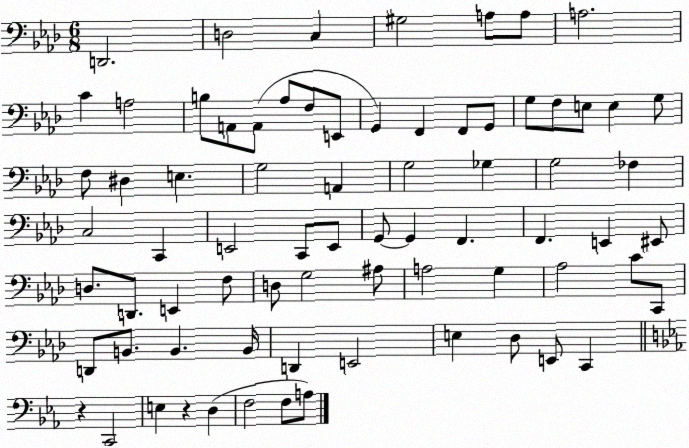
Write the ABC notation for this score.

X:1
T:
M:6/8
L:1/8
K:Ab clef=bass
=D,,6 | =D,4 C,2 | ^G,4 =A, =A, | =A,6 |
C2 =A,4 | =B, =A,, (=A,, _A, F, =E,, | G,,2) F,,2 F,, G,, | G, F, =E, =E,2 G, |
F, ^D,2 =E,3 | G,4 =A,,2 | G,4 _G,2 | G,4 _F,2 |
C,4 C,,2 | =E,,4 C,, =E,, | G,,- G,,2 F,,3 | F,,3 =E,,2 ^E,, |
=D,3/2 =D,,3/2 =E,,2 F, | =D, G,4 ^A, | =A,4 G,2 | A,4 C C,, |
=D,, =B,,3/2 =B,,3 =B,,/2 | =D,,2 =E,,4 | =E,2 D, =E,, C,,2 ||
K:Cm clef=bass
z2 C,,4 | =E,2 z2 (D,2 | F,4 F, =A,) |]